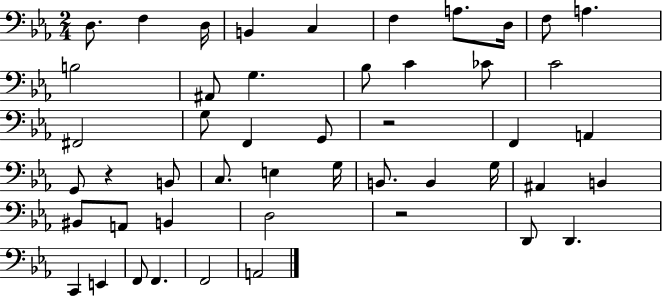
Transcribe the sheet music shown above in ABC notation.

X:1
T:
M:2/4
L:1/8
K:Eb clef=bass
D,3/2 F,2 D,/2 | =B,,2 C,2 | F,2 =A,3/2 D,/2 | F, =A,3 |
=B,4 | ^A,, G,3 | B, C2 _C | C4 |
^F,,4 | G, F,,2 G,, | z4 | F,,2 =A,,2 |
G,, z2 =B,, | C,3/2 =E,2 G,/2 | =B,,3/2 =B,,2 G,/2 | ^A,,2 =B,,2 |
^B,, =A,, =B,,2 | D,4 | z4 | D,, D,,3 |
C,,2 =E,,2 | F,, F,,3 | F,,4 | =A,,4 |]